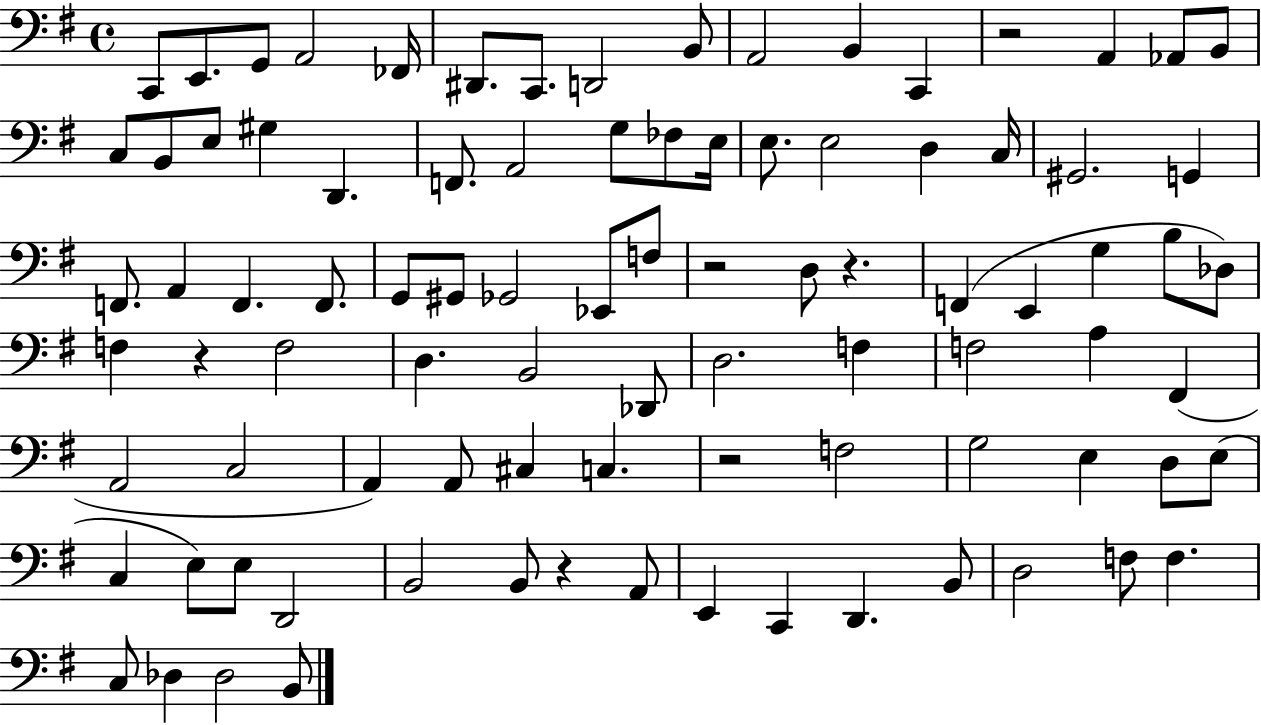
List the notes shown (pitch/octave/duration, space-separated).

C2/e E2/e. G2/e A2/h Fb2/s D#2/e. C2/e. D2/h B2/e A2/h B2/q C2/q R/h A2/q Ab2/e B2/e C3/e B2/e E3/e G#3/q D2/q. F2/e. A2/h G3/e Fb3/e E3/s E3/e. E3/h D3/q C3/s G#2/h. G2/q F2/e. A2/q F2/q. F2/e. G2/e G#2/e Gb2/h Eb2/e F3/e R/h D3/e R/q. F2/q E2/q G3/q B3/e Db3/e F3/q R/q F3/h D3/q. B2/h Db2/e D3/h. F3/q F3/h A3/q F#2/q A2/h C3/h A2/q A2/e C#3/q C3/q. R/h F3/h G3/h E3/q D3/e E3/e C3/q E3/e E3/e D2/h B2/h B2/e R/q A2/e E2/q C2/q D2/q. B2/e D3/h F3/e F3/q. C3/e Db3/q Db3/h B2/e